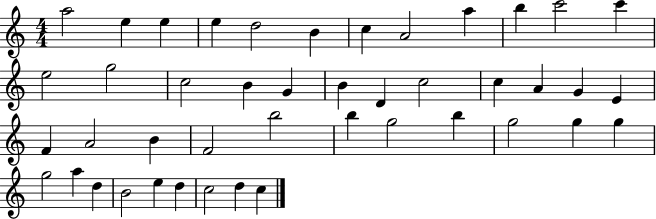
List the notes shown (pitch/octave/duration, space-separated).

A5/h E5/q E5/q E5/q D5/h B4/q C5/q A4/h A5/q B5/q C6/h C6/q E5/h G5/h C5/h B4/q G4/q B4/q D4/q C5/h C5/q A4/q G4/q E4/q F4/q A4/h B4/q F4/h B5/h B5/q G5/h B5/q G5/h G5/q G5/q G5/h A5/q D5/q B4/h E5/q D5/q C5/h D5/q C5/q